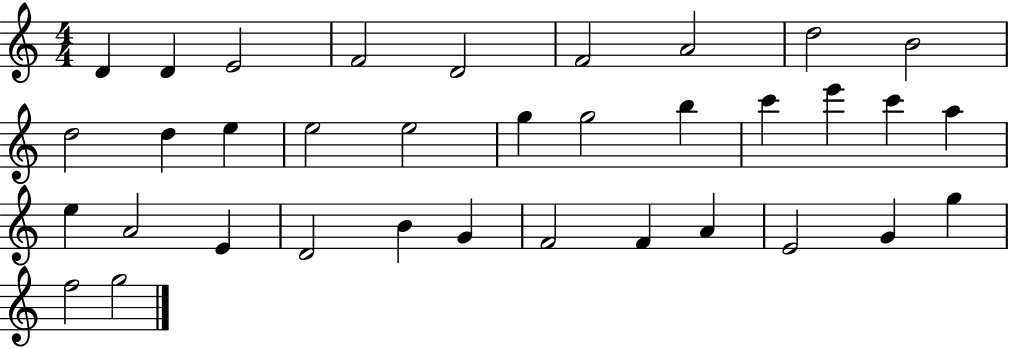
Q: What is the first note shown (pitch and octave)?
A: D4